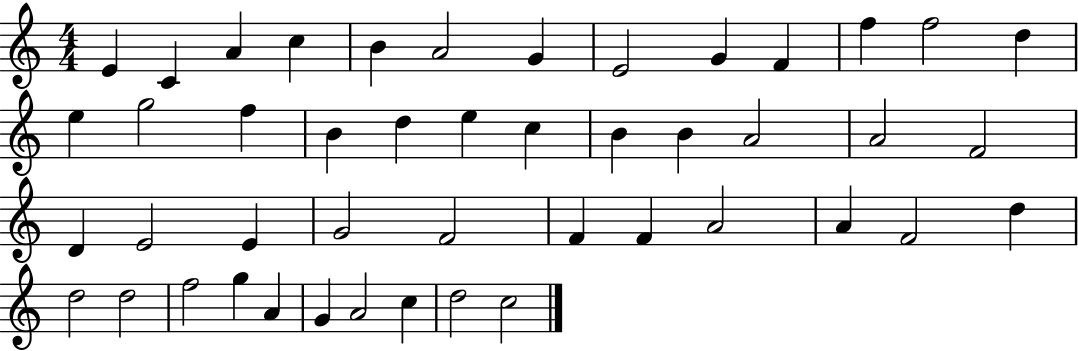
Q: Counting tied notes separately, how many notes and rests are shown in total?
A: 46